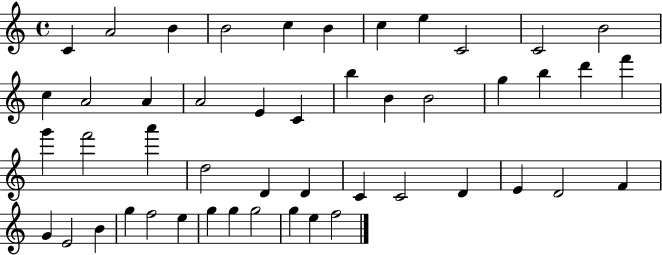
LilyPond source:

{
  \clef treble
  \time 4/4
  \defaultTimeSignature
  \key c \major
  c'4 a'2 b'4 | b'2 c''4 b'4 | c''4 e''4 c'2 | c'2 b'2 | \break c''4 a'2 a'4 | a'2 e'4 c'4 | b''4 b'4 b'2 | g''4 b''4 d'''4 f'''4 | \break g'''4 f'''2 a'''4 | d''2 d'4 d'4 | c'4 c'2 d'4 | e'4 d'2 f'4 | \break g'4 e'2 b'4 | g''4 f''2 e''4 | g''4 g''4 g''2 | g''4 e''4 f''2 | \break \bar "|."
}